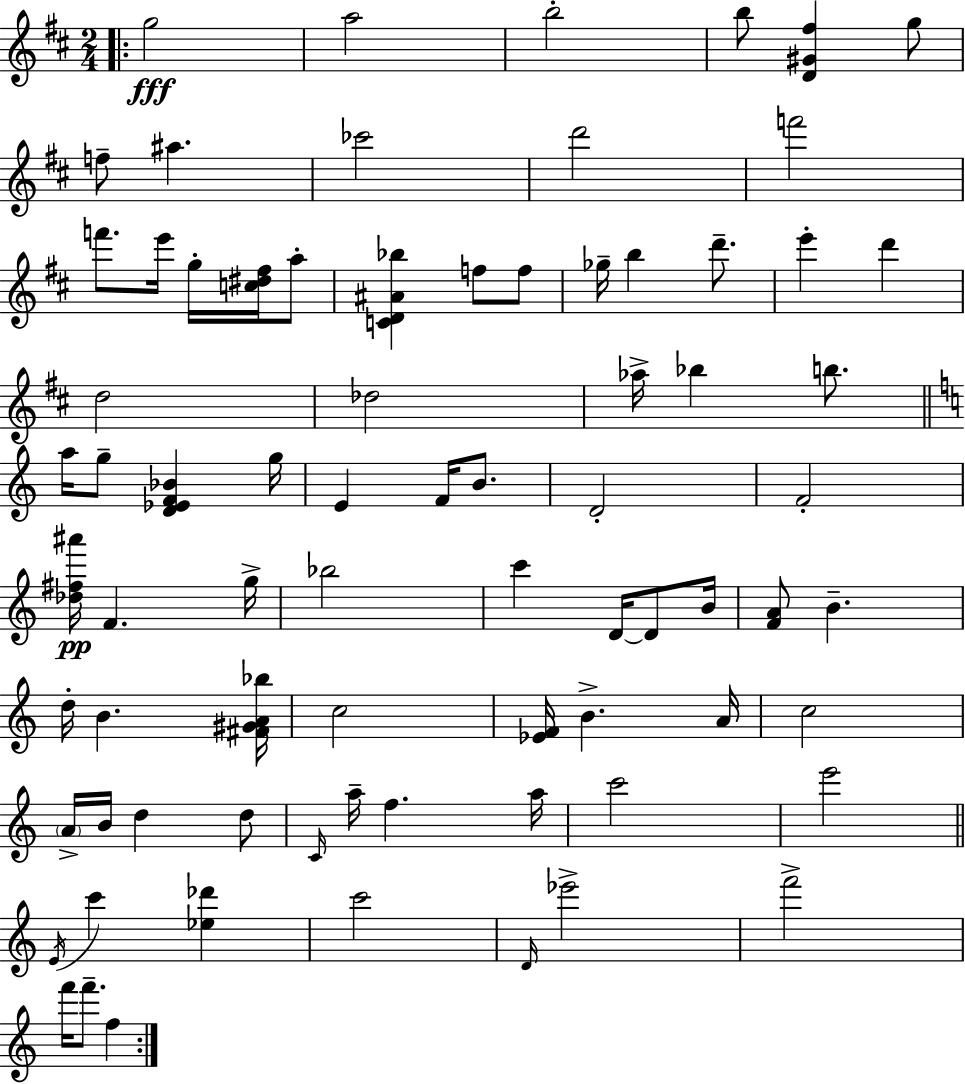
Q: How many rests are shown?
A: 0